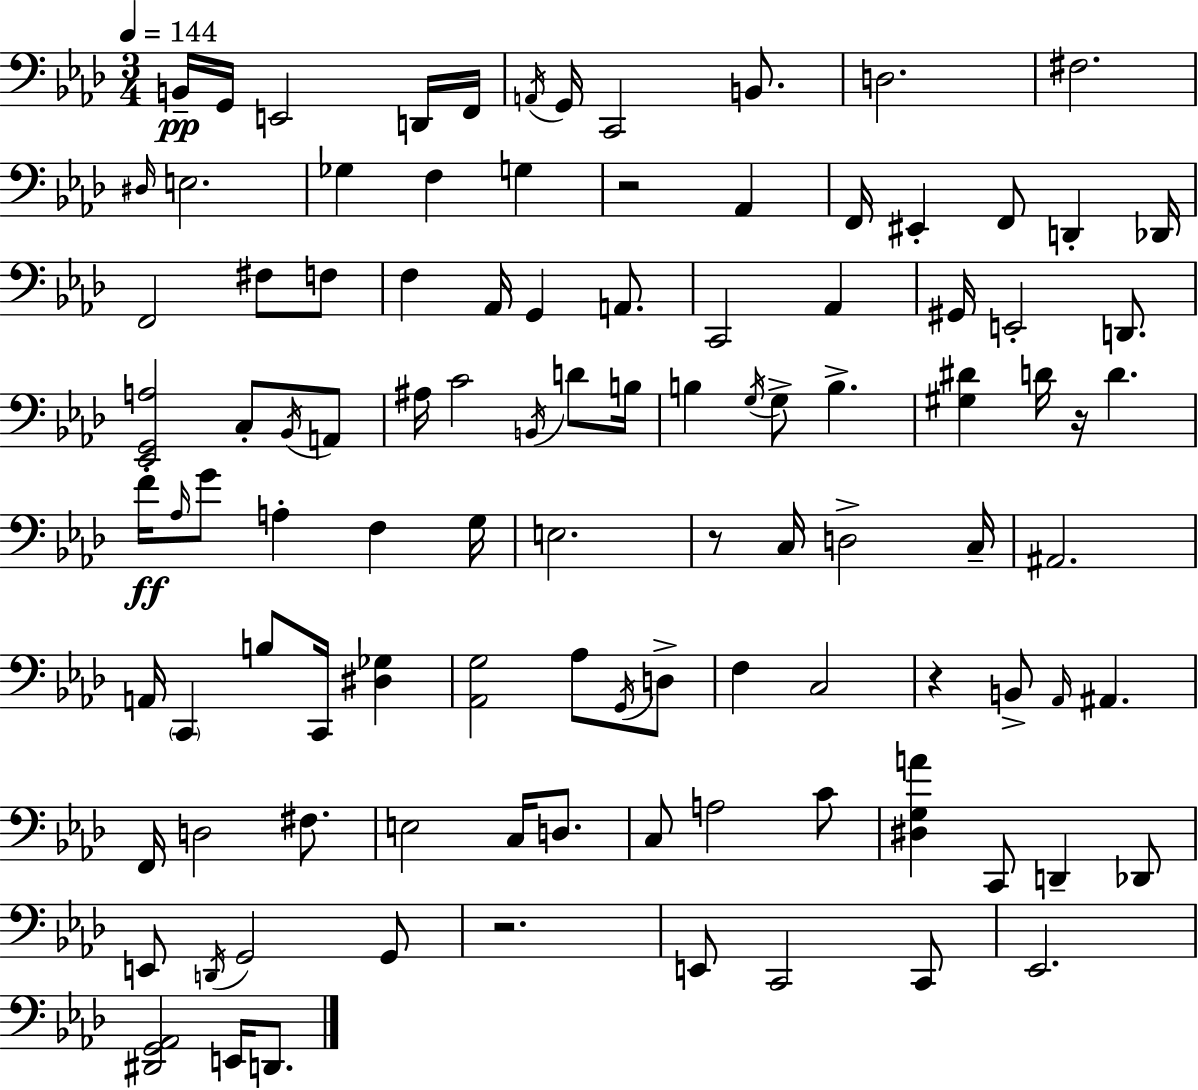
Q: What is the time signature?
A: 3/4